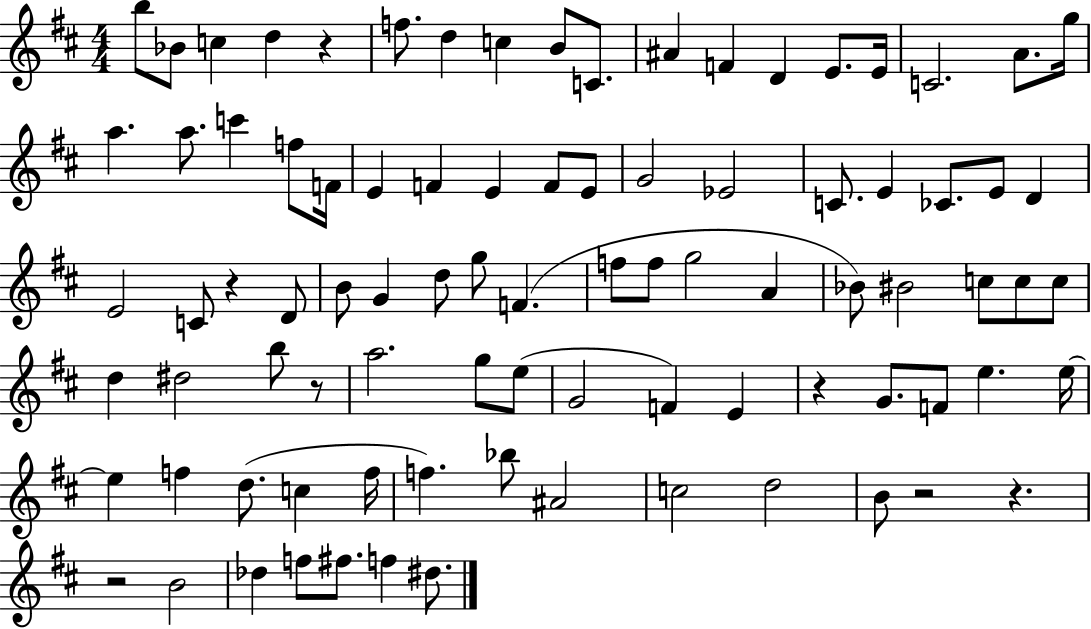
{
  \clef treble
  \numericTimeSignature
  \time 4/4
  \key d \major
  b''8 bes'8 c''4 d''4 r4 | f''8. d''4 c''4 b'8 c'8. | ais'4 f'4 d'4 e'8. e'16 | c'2. a'8. g''16 | \break a''4. a''8. c'''4 f''8 f'16 | e'4 f'4 e'4 f'8 e'8 | g'2 ees'2 | c'8. e'4 ces'8. e'8 d'4 | \break e'2 c'8 r4 d'8 | b'8 g'4 d''8 g''8 f'4.( | f''8 f''8 g''2 a'4 | bes'8) bis'2 c''8 c''8 c''8 | \break d''4 dis''2 b''8 r8 | a''2. g''8 e''8( | g'2 f'4) e'4 | r4 g'8. f'8 e''4. e''16~ | \break e''4 f''4 d''8.( c''4 f''16 | f''4.) bes''8 ais'2 | c''2 d''2 | b'8 r2 r4. | \break r2 b'2 | des''4 f''8 fis''8. f''4 dis''8. | \bar "|."
}